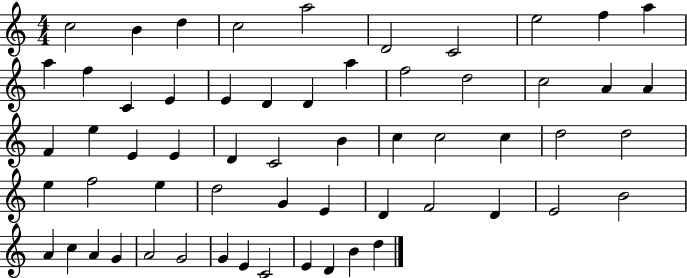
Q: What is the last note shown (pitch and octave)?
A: D5